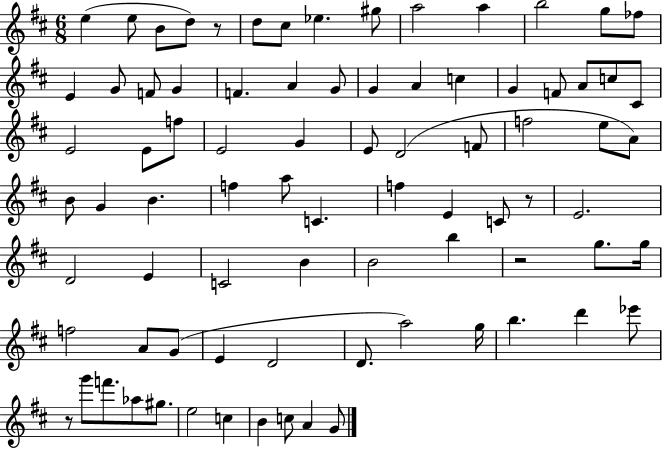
{
  \clef treble
  \numericTimeSignature
  \time 6/8
  \key d \major
  e''4( e''8 b'8 d''8) r8 | d''8 cis''8 ees''4. gis''8 | a''2 a''4 | b''2 g''8 fes''8 | \break e'4 g'8 f'8 g'4 | f'4. a'4 g'8 | g'4 a'4 c''4 | g'4 f'8 a'8 c''8 cis'8 | \break e'2 e'8 f''8 | e'2 g'4 | e'8 d'2( f'8 | f''2 e''8 a'8) | \break b'8 g'4 b'4. | f''4 a''8 c'4. | f''4 e'4 c'8 r8 | e'2. | \break d'2 e'4 | c'2 b'4 | b'2 b''4 | r2 g''8. g''16 | \break f''2 a'8 g'8( | e'4 d'2 | d'8. a''2) g''16 | b''4. d'''4 ees'''8 | \break r8 g'''8 f'''8. aes''8 gis''8. | e''2 c''4 | b'4 c''8 a'4 g'8 | \bar "|."
}